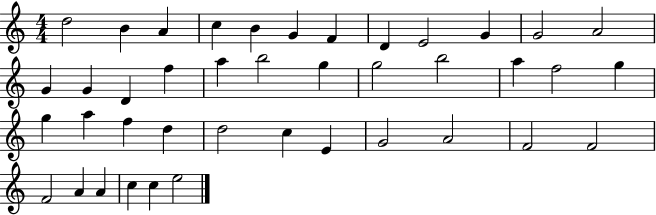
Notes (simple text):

D5/h B4/q A4/q C5/q B4/q G4/q F4/q D4/q E4/h G4/q G4/h A4/h G4/q G4/q D4/q F5/q A5/q B5/h G5/q G5/h B5/h A5/q F5/h G5/q G5/q A5/q F5/q D5/q D5/h C5/q E4/q G4/h A4/h F4/h F4/h F4/h A4/q A4/q C5/q C5/q E5/h